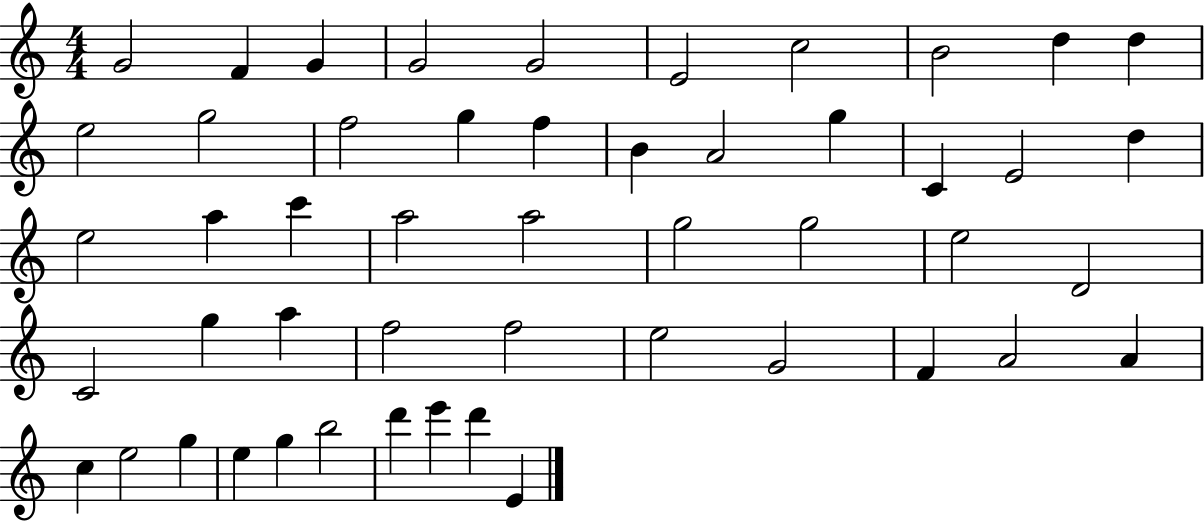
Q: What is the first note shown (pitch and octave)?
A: G4